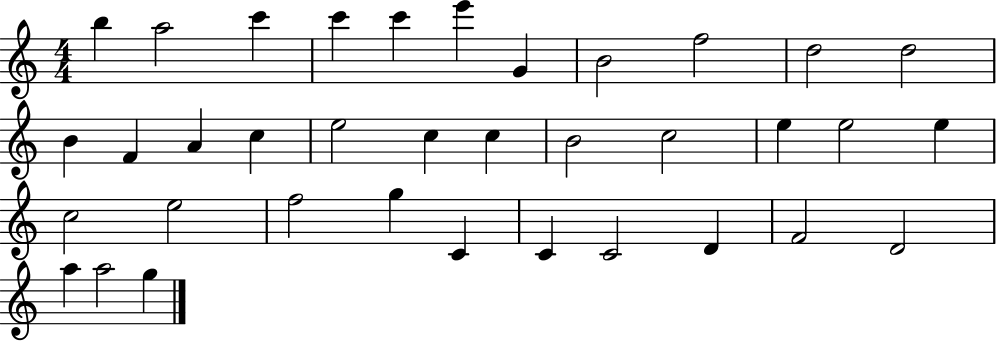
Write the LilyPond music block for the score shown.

{
  \clef treble
  \numericTimeSignature
  \time 4/4
  \key c \major
  b''4 a''2 c'''4 | c'''4 c'''4 e'''4 g'4 | b'2 f''2 | d''2 d''2 | \break b'4 f'4 a'4 c''4 | e''2 c''4 c''4 | b'2 c''2 | e''4 e''2 e''4 | \break c''2 e''2 | f''2 g''4 c'4 | c'4 c'2 d'4 | f'2 d'2 | \break a''4 a''2 g''4 | \bar "|."
}